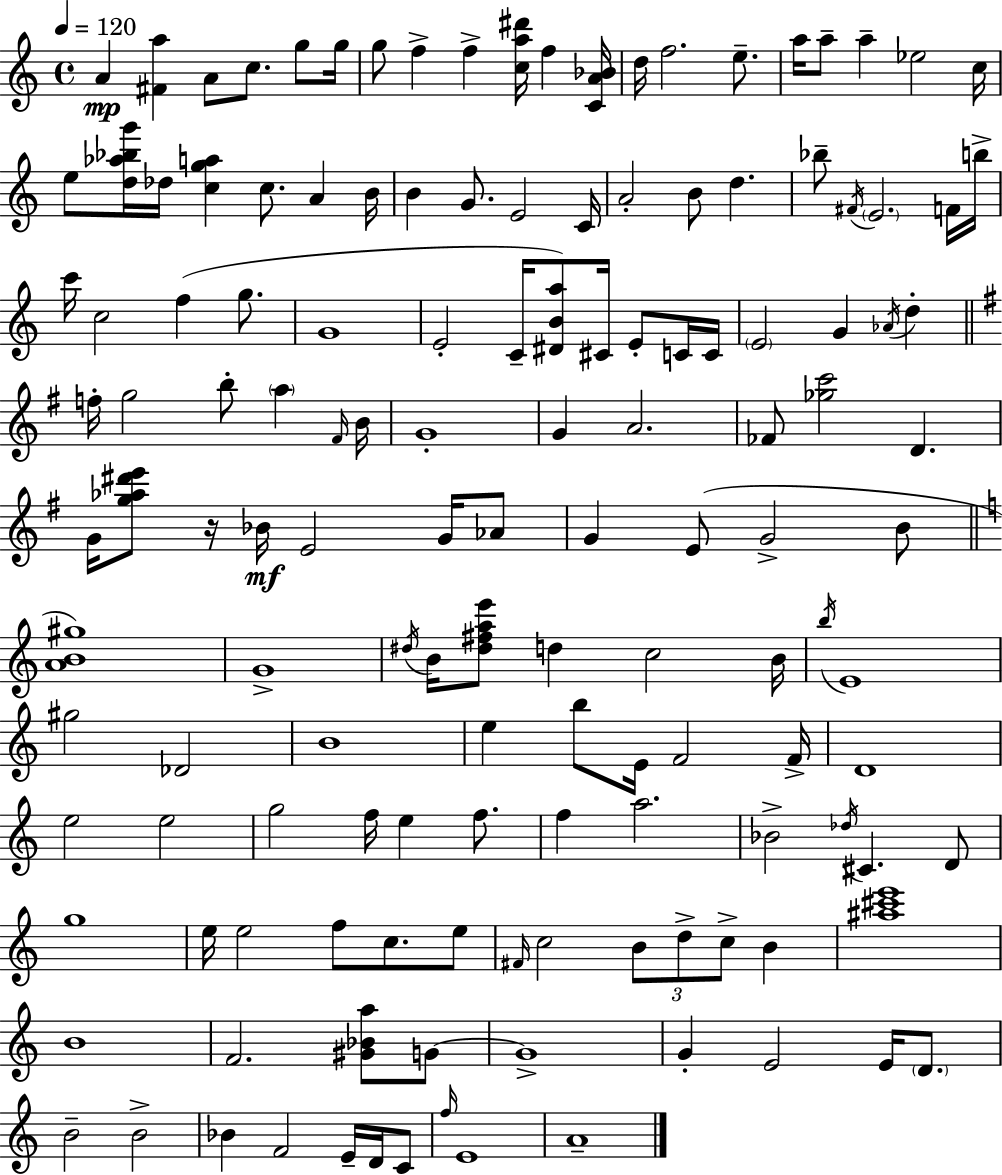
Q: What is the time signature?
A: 4/4